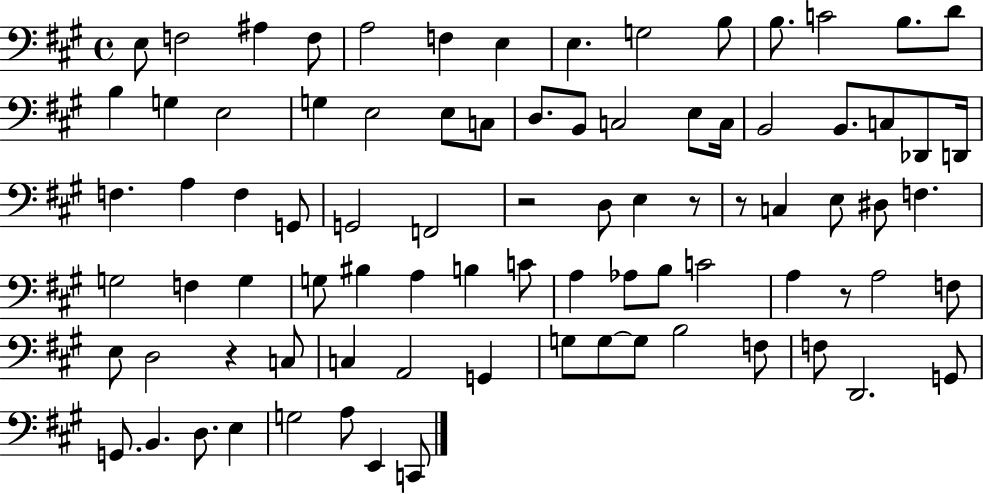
E3/e F3/h A#3/q F3/e A3/h F3/q E3/q E3/q. G3/h B3/e B3/e. C4/h B3/e. D4/e B3/q G3/q E3/h G3/q E3/h E3/e C3/e D3/e. B2/e C3/h E3/e C3/s B2/h B2/e. C3/e Db2/e D2/s F3/q. A3/q F3/q G2/e G2/h F2/h R/h D3/e E3/q R/e R/e C3/q E3/e D#3/e F3/q. G3/h F3/q G3/q G3/e B#3/q A3/q B3/q C4/e A3/q Ab3/e B3/e C4/h A3/q R/e A3/h F3/e E3/e D3/h R/q C3/e C3/q A2/h G2/q G3/e G3/e G3/e B3/h F3/e F3/e D2/h. G2/e G2/e. B2/q. D3/e. E3/q G3/h A3/e E2/q C2/e